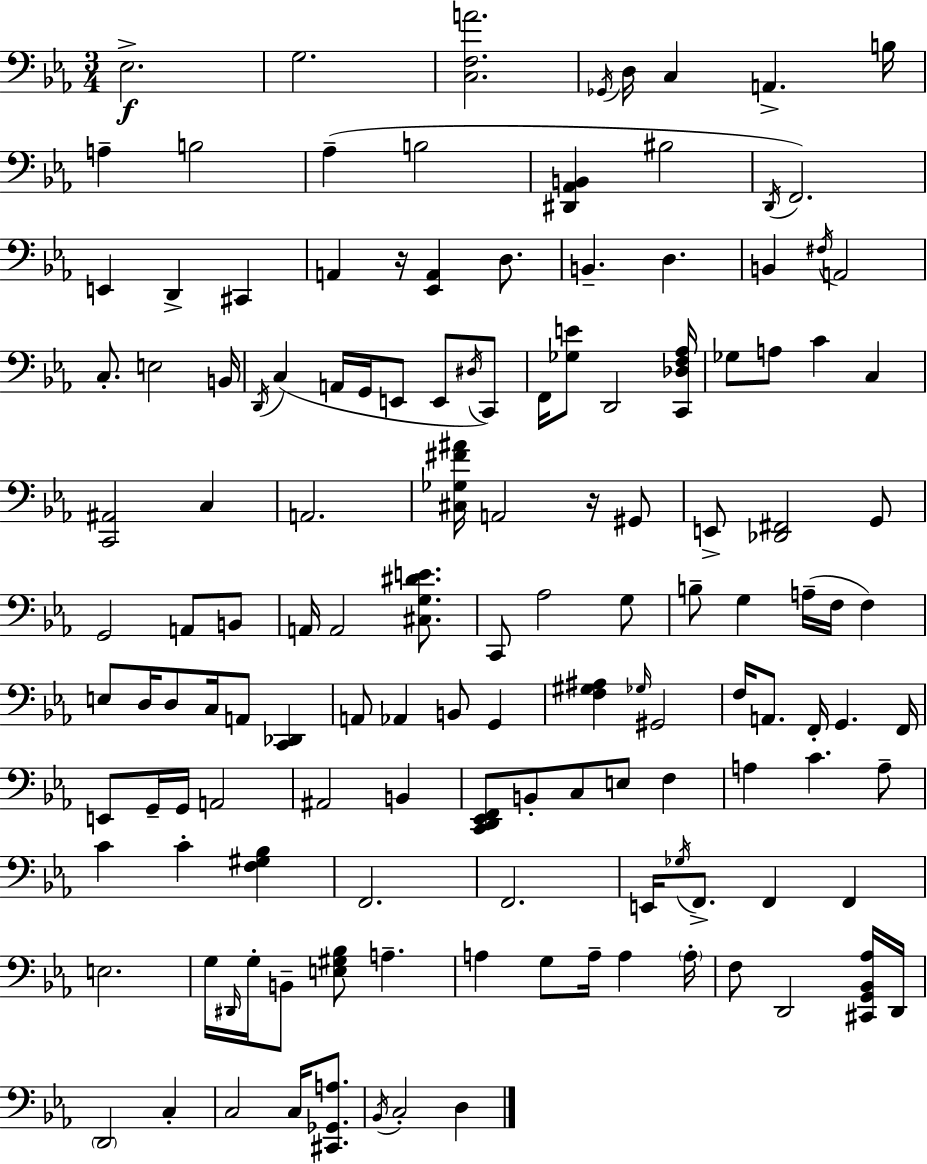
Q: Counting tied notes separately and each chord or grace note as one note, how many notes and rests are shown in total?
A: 137